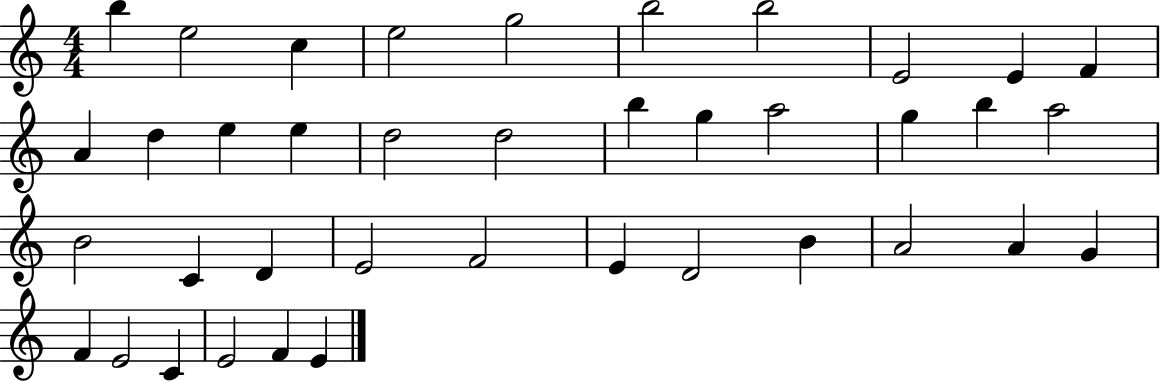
{
  \clef treble
  \numericTimeSignature
  \time 4/4
  \key c \major
  b''4 e''2 c''4 | e''2 g''2 | b''2 b''2 | e'2 e'4 f'4 | \break a'4 d''4 e''4 e''4 | d''2 d''2 | b''4 g''4 a''2 | g''4 b''4 a''2 | \break b'2 c'4 d'4 | e'2 f'2 | e'4 d'2 b'4 | a'2 a'4 g'4 | \break f'4 e'2 c'4 | e'2 f'4 e'4 | \bar "|."
}